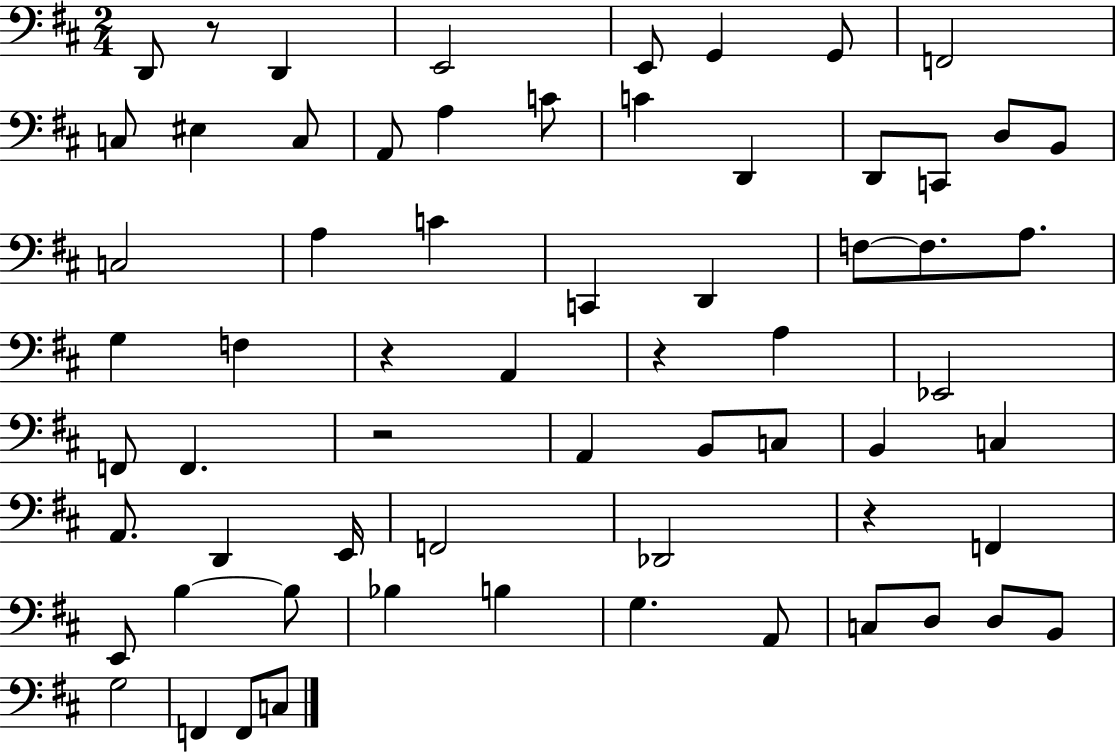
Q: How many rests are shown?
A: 5